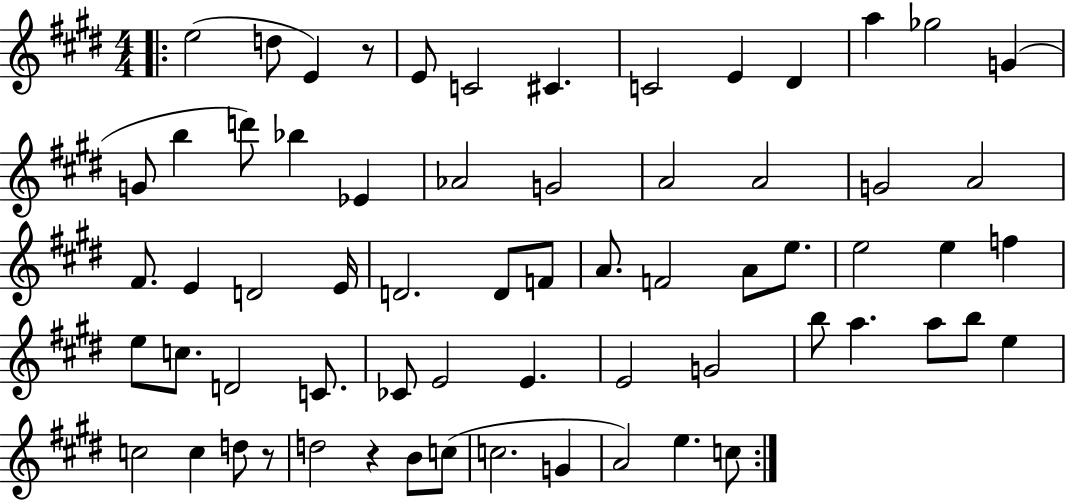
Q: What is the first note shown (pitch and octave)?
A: E5